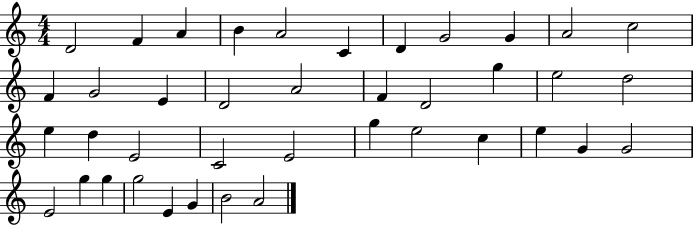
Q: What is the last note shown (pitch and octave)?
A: A4